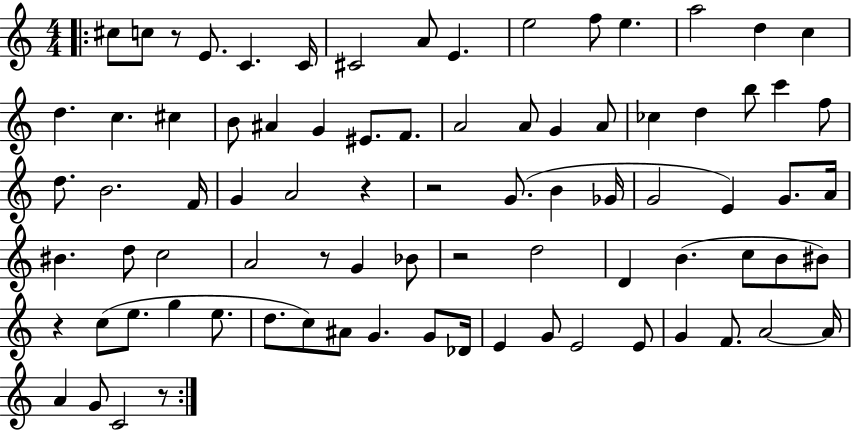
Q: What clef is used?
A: treble